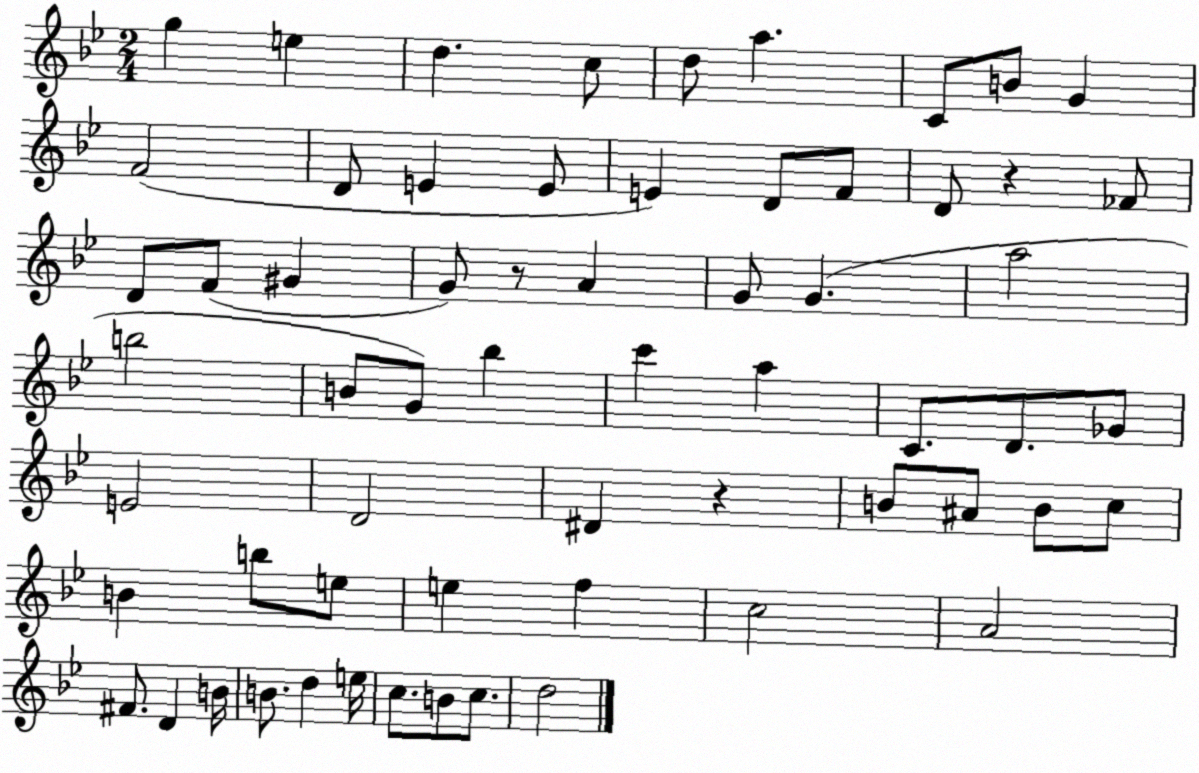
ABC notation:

X:1
T:
M:2/4
L:1/8
K:Bb
g2 =e2 | d3 c | d a3 | C =B G2 |
(F4 | D =E2 =E | =E2) D F | D z2 _F |
D (F ^G2 | G) z A2 | G (G3 | a4 |
=b4 | =B G) _b2 | c'2 a2 | C3/2 D3/2 _G |
=E4 | D4 | ^D2 z2 | =B ^A =B c |
=B2 =b =e | =e2 f2 | c4 | A4 |
^F3/2 D2 =B/2 | =B3/2 d2 =e/2 | c3/2 =B c3/2 | d4 |]